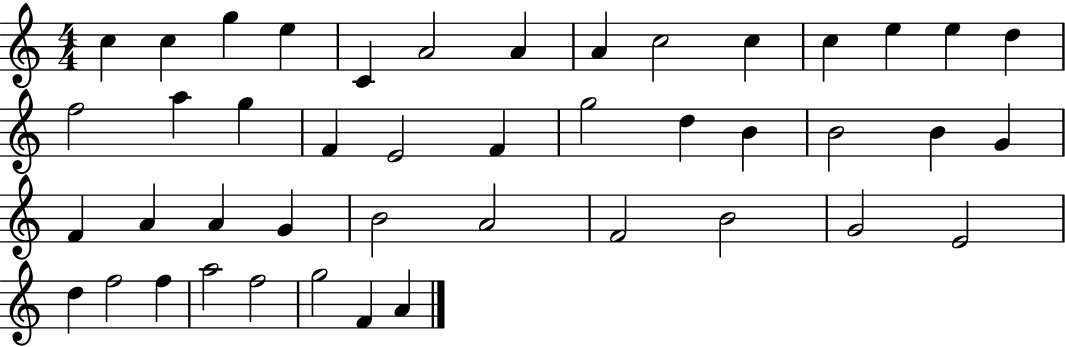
C5/q C5/q G5/q E5/q C4/q A4/h A4/q A4/q C5/h C5/q C5/q E5/q E5/q D5/q F5/h A5/q G5/q F4/q E4/h F4/q G5/h D5/q B4/q B4/h B4/q G4/q F4/q A4/q A4/q G4/q B4/h A4/h F4/h B4/h G4/h E4/h D5/q F5/h F5/q A5/h F5/h G5/h F4/q A4/q